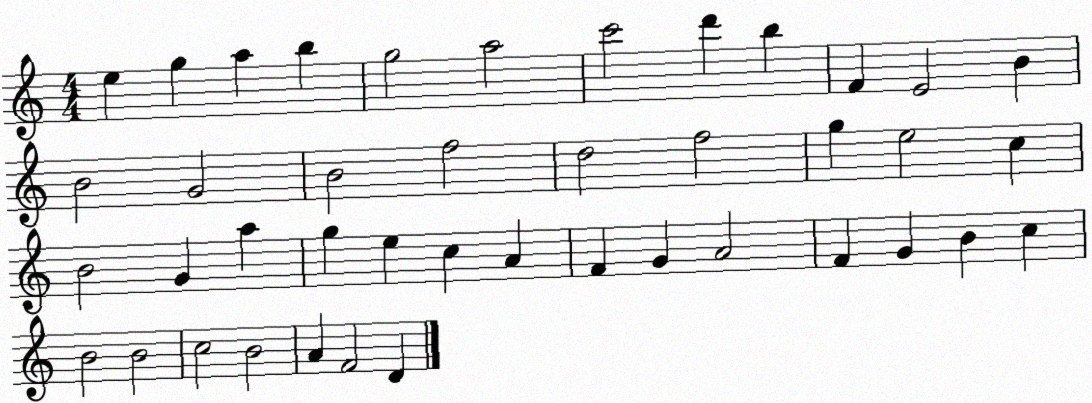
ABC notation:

X:1
T:
M:4/4
L:1/8
K:C
e2 g2 a2 b2 | g4 a4 | c'4 d'2 b2 | F2 E4 B2 |
B4 G4 | B4 f4 | d4 f4 | g2 e4 c2 |
B4 G2 a2 | g2 e2 c2 A2 | F2 G2 A4 | F2 G2 B2 c2 |
B4 B4 | c4 B4 | A2 F4 D2 |]